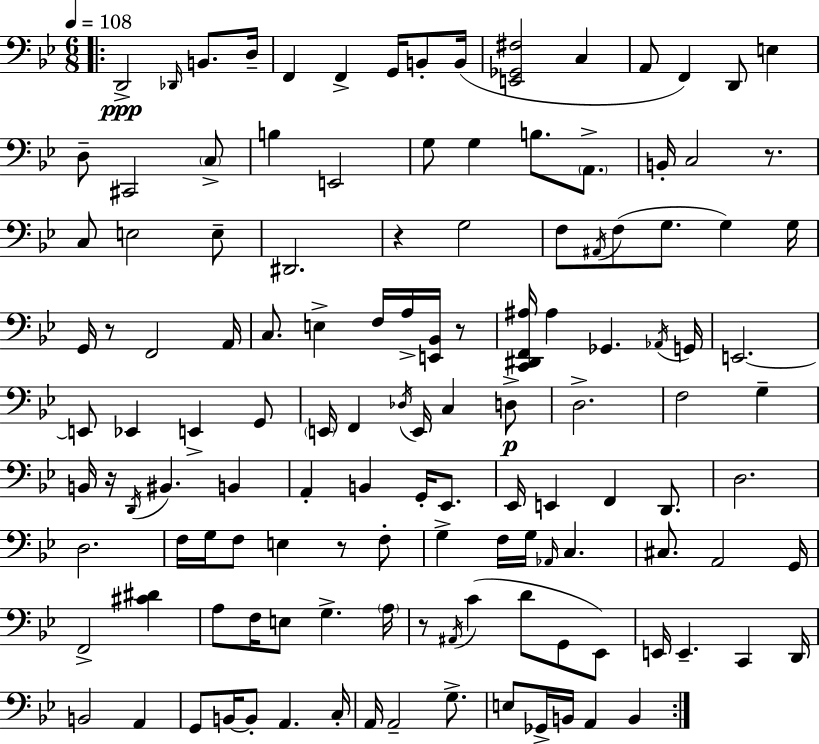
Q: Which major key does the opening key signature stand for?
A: Bb major